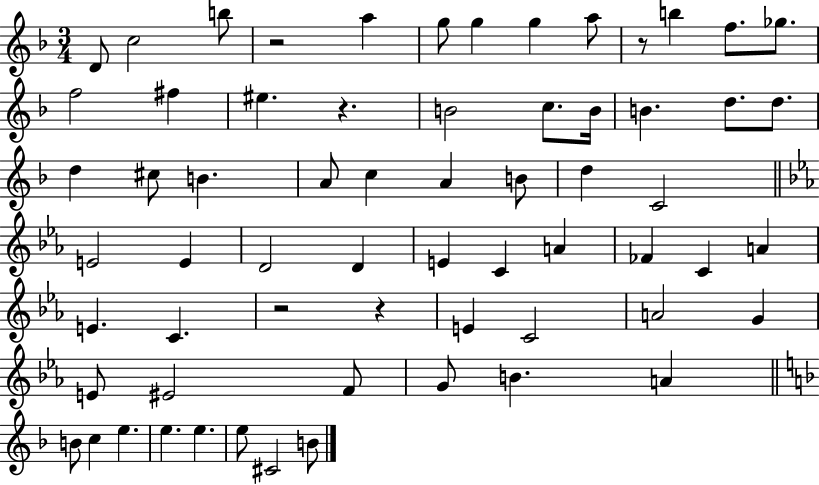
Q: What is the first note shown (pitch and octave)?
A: D4